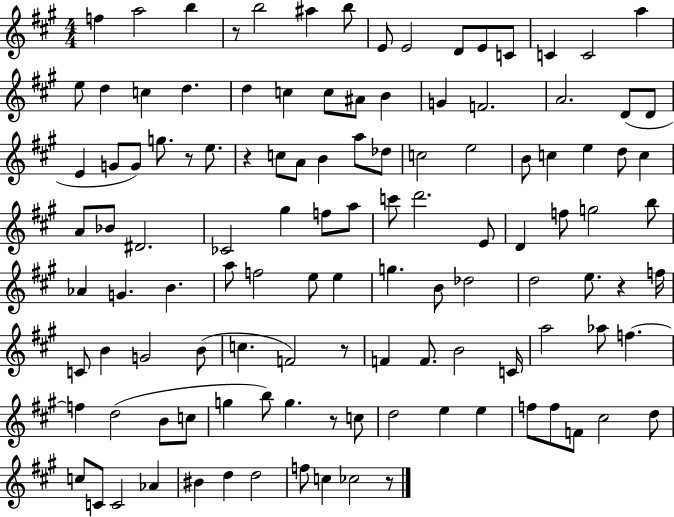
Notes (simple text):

F5/q A5/h B5/q R/e B5/h A#5/q B5/e E4/e E4/h D4/e E4/e C4/e C4/q C4/h A5/q E5/e D5/q C5/q D5/q. D5/q C5/q C5/e A#4/e B4/q G4/q F4/h. A4/h. D4/e D4/e E4/q G4/e G4/e G5/e. R/e E5/e. R/q C5/e A4/e B4/q A5/e Db5/e C5/h E5/h B4/e C5/q E5/q D5/e C5/q A4/e Bb4/e D#4/h. Cb4/h G#5/q F5/e A5/e C6/e D6/h. E4/e D4/q F5/e G5/h B5/e Ab4/q G4/q. B4/q. A5/e F5/h E5/e E5/q G5/q. B4/e Db5/h D5/h E5/e. R/q F5/s C4/e B4/q G4/h B4/e C5/q. F4/h R/e F4/q F4/e. B4/h C4/s A5/h Ab5/e F5/q. F5/q D5/h B4/e C5/e G5/q B5/e G5/q. R/e C5/e D5/h E5/q E5/q F5/e F5/e F4/e C#5/h D5/e C5/e C4/e C4/h Ab4/q B#4/q D5/q D5/h F5/e C5/q Cb5/h R/e